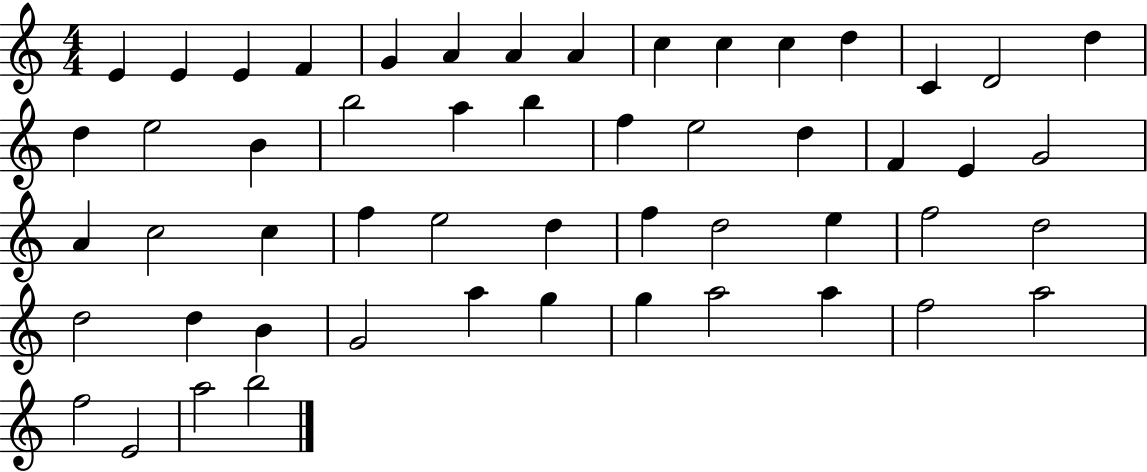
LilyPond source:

{
  \clef treble
  \numericTimeSignature
  \time 4/4
  \key c \major
  e'4 e'4 e'4 f'4 | g'4 a'4 a'4 a'4 | c''4 c''4 c''4 d''4 | c'4 d'2 d''4 | \break d''4 e''2 b'4 | b''2 a''4 b''4 | f''4 e''2 d''4 | f'4 e'4 g'2 | \break a'4 c''2 c''4 | f''4 e''2 d''4 | f''4 d''2 e''4 | f''2 d''2 | \break d''2 d''4 b'4 | g'2 a''4 g''4 | g''4 a''2 a''4 | f''2 a''2 | \break f''2 e'2 | a''2 b''2 | \bar "|."
}